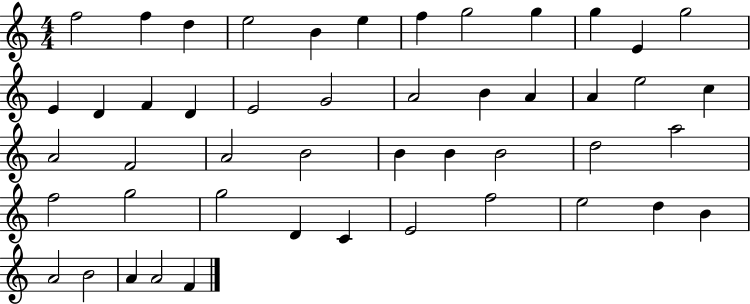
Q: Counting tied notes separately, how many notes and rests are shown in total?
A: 48